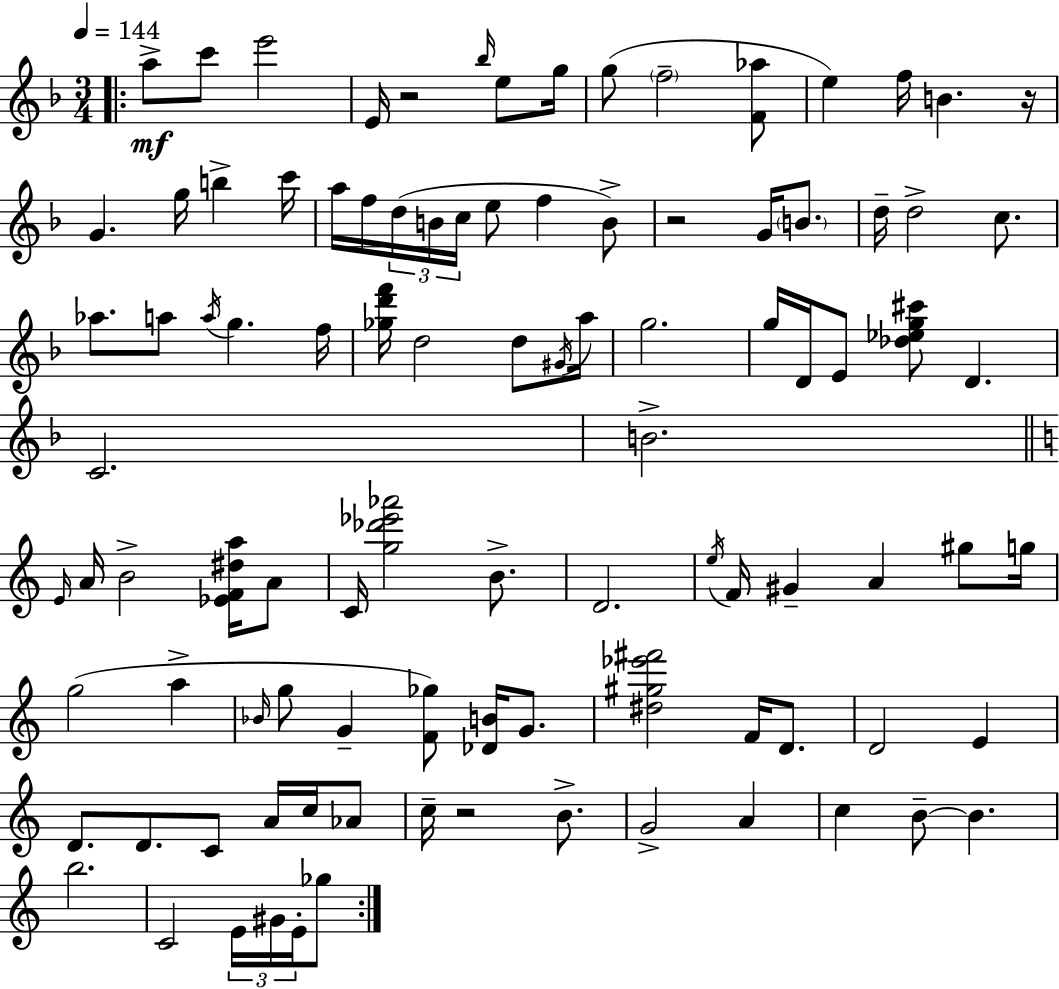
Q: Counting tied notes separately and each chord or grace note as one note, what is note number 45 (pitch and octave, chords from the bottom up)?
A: [Db5,Eb5,G5,C#6]